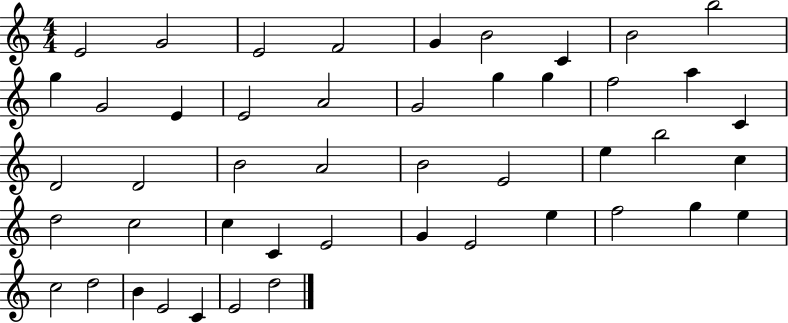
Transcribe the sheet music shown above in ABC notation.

X:1
T:
M:4/4
L:1/8
K:C
E4 G4 | E4 F4 | G2 B4 C2 | B4 b4 |
g2 G4 E2 | E4 A4 | G4 g2 g2 | f4 a2 C2 |
D4 D4 | B4 A4 | B4 E4 | e2 b4 c2 |
d4 c4 | c2 C2 E4 | G2 E4 e2 | f4 g2 e2 |
c4 d4 | B2 E4 C2 | E4 d4 |]